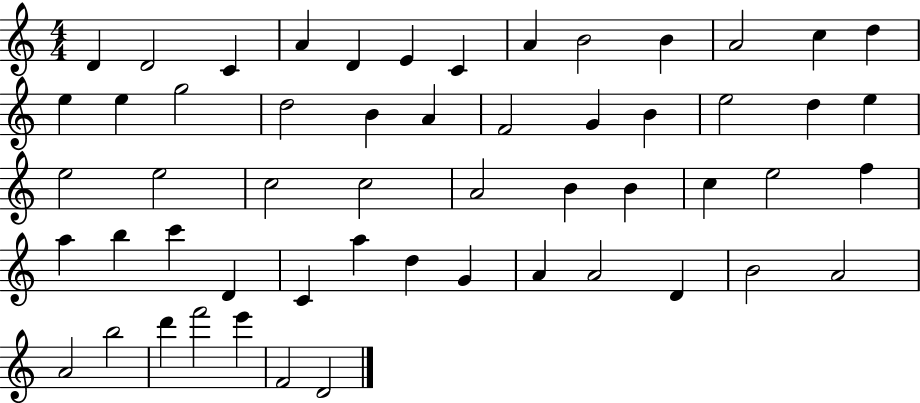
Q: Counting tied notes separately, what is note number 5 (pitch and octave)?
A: D4